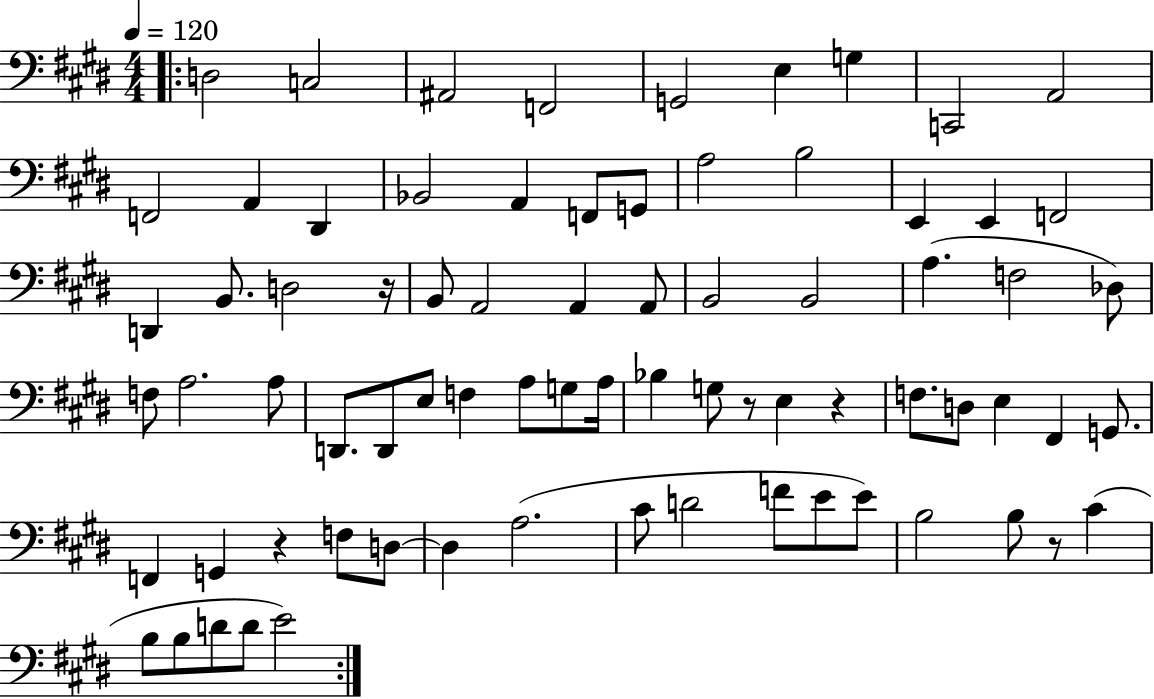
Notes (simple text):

D3/h C3/h A#2/h F2/h G2/h E3/q G3/q C2/h A2/h F2/h A2/q D#2/q Bb2/h A2/q F2/e G2/e A3/h B3/h E2/q E2/q F2/h D2/q B2/e. D3/h R/s B2/e A2/h A2/q A2/e B2/h B2/h A3/q. F3/h Db3/e F3/e A3/h. A3/e D2/e. D2/e E3/e F3/q A3/e G3/e A3/s Bb3/q G3/e R/e E3/q R/q F3/e. D3/e E3/q F#2/q G2/e. F2/q G2/q R/q F3/e D3/e D3/q A3/h. C#4/e D4/h F4/e E4/e E4/e B3/h B3/e R/e C#4/q B3/e B3/e D4/e D4/e E4/h